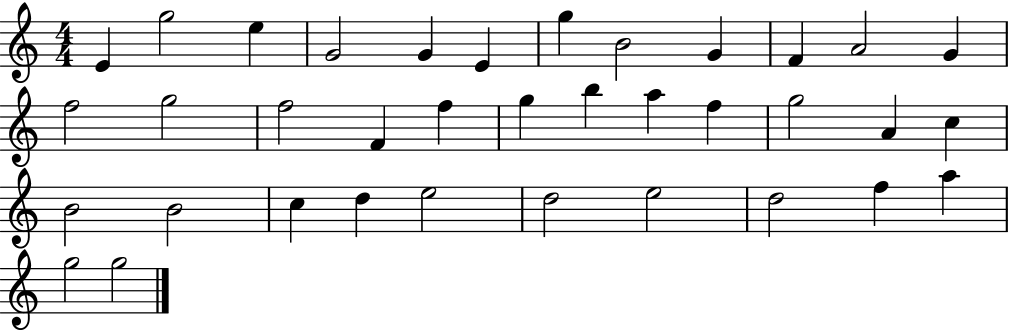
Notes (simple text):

E4/q G5/h E5/q G4/h G4/q E4/q G5/q B4/h G4/q F4/q A4/h G4/q F5/h G5/h F5/h F4/q F5/q G5/q B5/q A5/q F5/q G5/h A4/q C5/q B4/h B4/h C5/q D5/q E5/h D5/h E5/h D5/h F5/q A5/q G5/h G5/h